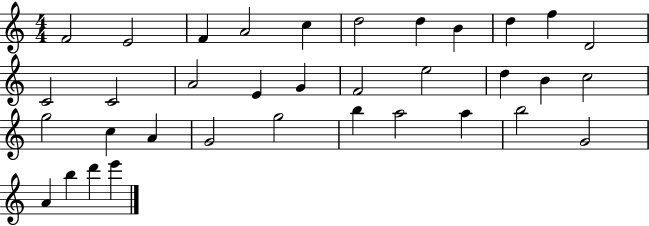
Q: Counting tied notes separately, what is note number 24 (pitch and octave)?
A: A4